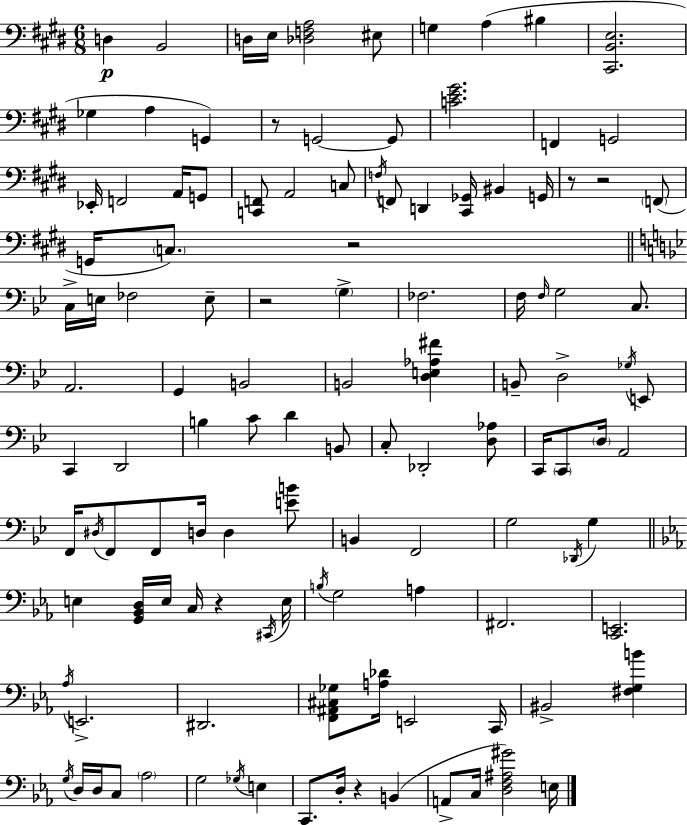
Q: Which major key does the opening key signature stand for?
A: E major